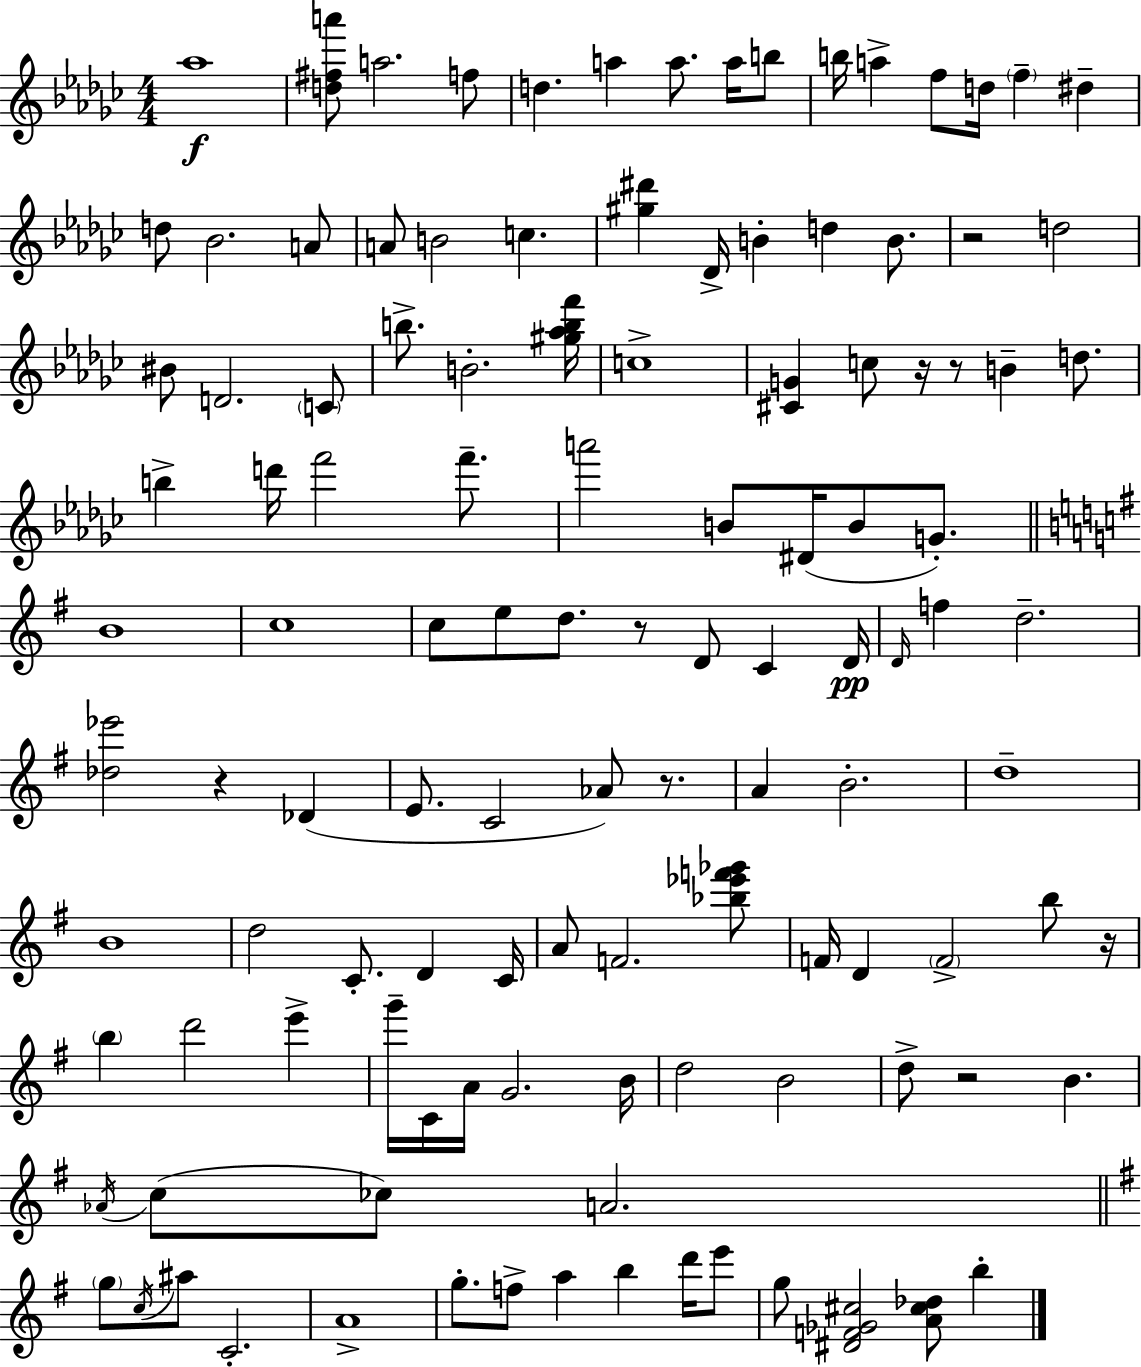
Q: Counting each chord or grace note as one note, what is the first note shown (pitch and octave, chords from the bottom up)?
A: Ab5